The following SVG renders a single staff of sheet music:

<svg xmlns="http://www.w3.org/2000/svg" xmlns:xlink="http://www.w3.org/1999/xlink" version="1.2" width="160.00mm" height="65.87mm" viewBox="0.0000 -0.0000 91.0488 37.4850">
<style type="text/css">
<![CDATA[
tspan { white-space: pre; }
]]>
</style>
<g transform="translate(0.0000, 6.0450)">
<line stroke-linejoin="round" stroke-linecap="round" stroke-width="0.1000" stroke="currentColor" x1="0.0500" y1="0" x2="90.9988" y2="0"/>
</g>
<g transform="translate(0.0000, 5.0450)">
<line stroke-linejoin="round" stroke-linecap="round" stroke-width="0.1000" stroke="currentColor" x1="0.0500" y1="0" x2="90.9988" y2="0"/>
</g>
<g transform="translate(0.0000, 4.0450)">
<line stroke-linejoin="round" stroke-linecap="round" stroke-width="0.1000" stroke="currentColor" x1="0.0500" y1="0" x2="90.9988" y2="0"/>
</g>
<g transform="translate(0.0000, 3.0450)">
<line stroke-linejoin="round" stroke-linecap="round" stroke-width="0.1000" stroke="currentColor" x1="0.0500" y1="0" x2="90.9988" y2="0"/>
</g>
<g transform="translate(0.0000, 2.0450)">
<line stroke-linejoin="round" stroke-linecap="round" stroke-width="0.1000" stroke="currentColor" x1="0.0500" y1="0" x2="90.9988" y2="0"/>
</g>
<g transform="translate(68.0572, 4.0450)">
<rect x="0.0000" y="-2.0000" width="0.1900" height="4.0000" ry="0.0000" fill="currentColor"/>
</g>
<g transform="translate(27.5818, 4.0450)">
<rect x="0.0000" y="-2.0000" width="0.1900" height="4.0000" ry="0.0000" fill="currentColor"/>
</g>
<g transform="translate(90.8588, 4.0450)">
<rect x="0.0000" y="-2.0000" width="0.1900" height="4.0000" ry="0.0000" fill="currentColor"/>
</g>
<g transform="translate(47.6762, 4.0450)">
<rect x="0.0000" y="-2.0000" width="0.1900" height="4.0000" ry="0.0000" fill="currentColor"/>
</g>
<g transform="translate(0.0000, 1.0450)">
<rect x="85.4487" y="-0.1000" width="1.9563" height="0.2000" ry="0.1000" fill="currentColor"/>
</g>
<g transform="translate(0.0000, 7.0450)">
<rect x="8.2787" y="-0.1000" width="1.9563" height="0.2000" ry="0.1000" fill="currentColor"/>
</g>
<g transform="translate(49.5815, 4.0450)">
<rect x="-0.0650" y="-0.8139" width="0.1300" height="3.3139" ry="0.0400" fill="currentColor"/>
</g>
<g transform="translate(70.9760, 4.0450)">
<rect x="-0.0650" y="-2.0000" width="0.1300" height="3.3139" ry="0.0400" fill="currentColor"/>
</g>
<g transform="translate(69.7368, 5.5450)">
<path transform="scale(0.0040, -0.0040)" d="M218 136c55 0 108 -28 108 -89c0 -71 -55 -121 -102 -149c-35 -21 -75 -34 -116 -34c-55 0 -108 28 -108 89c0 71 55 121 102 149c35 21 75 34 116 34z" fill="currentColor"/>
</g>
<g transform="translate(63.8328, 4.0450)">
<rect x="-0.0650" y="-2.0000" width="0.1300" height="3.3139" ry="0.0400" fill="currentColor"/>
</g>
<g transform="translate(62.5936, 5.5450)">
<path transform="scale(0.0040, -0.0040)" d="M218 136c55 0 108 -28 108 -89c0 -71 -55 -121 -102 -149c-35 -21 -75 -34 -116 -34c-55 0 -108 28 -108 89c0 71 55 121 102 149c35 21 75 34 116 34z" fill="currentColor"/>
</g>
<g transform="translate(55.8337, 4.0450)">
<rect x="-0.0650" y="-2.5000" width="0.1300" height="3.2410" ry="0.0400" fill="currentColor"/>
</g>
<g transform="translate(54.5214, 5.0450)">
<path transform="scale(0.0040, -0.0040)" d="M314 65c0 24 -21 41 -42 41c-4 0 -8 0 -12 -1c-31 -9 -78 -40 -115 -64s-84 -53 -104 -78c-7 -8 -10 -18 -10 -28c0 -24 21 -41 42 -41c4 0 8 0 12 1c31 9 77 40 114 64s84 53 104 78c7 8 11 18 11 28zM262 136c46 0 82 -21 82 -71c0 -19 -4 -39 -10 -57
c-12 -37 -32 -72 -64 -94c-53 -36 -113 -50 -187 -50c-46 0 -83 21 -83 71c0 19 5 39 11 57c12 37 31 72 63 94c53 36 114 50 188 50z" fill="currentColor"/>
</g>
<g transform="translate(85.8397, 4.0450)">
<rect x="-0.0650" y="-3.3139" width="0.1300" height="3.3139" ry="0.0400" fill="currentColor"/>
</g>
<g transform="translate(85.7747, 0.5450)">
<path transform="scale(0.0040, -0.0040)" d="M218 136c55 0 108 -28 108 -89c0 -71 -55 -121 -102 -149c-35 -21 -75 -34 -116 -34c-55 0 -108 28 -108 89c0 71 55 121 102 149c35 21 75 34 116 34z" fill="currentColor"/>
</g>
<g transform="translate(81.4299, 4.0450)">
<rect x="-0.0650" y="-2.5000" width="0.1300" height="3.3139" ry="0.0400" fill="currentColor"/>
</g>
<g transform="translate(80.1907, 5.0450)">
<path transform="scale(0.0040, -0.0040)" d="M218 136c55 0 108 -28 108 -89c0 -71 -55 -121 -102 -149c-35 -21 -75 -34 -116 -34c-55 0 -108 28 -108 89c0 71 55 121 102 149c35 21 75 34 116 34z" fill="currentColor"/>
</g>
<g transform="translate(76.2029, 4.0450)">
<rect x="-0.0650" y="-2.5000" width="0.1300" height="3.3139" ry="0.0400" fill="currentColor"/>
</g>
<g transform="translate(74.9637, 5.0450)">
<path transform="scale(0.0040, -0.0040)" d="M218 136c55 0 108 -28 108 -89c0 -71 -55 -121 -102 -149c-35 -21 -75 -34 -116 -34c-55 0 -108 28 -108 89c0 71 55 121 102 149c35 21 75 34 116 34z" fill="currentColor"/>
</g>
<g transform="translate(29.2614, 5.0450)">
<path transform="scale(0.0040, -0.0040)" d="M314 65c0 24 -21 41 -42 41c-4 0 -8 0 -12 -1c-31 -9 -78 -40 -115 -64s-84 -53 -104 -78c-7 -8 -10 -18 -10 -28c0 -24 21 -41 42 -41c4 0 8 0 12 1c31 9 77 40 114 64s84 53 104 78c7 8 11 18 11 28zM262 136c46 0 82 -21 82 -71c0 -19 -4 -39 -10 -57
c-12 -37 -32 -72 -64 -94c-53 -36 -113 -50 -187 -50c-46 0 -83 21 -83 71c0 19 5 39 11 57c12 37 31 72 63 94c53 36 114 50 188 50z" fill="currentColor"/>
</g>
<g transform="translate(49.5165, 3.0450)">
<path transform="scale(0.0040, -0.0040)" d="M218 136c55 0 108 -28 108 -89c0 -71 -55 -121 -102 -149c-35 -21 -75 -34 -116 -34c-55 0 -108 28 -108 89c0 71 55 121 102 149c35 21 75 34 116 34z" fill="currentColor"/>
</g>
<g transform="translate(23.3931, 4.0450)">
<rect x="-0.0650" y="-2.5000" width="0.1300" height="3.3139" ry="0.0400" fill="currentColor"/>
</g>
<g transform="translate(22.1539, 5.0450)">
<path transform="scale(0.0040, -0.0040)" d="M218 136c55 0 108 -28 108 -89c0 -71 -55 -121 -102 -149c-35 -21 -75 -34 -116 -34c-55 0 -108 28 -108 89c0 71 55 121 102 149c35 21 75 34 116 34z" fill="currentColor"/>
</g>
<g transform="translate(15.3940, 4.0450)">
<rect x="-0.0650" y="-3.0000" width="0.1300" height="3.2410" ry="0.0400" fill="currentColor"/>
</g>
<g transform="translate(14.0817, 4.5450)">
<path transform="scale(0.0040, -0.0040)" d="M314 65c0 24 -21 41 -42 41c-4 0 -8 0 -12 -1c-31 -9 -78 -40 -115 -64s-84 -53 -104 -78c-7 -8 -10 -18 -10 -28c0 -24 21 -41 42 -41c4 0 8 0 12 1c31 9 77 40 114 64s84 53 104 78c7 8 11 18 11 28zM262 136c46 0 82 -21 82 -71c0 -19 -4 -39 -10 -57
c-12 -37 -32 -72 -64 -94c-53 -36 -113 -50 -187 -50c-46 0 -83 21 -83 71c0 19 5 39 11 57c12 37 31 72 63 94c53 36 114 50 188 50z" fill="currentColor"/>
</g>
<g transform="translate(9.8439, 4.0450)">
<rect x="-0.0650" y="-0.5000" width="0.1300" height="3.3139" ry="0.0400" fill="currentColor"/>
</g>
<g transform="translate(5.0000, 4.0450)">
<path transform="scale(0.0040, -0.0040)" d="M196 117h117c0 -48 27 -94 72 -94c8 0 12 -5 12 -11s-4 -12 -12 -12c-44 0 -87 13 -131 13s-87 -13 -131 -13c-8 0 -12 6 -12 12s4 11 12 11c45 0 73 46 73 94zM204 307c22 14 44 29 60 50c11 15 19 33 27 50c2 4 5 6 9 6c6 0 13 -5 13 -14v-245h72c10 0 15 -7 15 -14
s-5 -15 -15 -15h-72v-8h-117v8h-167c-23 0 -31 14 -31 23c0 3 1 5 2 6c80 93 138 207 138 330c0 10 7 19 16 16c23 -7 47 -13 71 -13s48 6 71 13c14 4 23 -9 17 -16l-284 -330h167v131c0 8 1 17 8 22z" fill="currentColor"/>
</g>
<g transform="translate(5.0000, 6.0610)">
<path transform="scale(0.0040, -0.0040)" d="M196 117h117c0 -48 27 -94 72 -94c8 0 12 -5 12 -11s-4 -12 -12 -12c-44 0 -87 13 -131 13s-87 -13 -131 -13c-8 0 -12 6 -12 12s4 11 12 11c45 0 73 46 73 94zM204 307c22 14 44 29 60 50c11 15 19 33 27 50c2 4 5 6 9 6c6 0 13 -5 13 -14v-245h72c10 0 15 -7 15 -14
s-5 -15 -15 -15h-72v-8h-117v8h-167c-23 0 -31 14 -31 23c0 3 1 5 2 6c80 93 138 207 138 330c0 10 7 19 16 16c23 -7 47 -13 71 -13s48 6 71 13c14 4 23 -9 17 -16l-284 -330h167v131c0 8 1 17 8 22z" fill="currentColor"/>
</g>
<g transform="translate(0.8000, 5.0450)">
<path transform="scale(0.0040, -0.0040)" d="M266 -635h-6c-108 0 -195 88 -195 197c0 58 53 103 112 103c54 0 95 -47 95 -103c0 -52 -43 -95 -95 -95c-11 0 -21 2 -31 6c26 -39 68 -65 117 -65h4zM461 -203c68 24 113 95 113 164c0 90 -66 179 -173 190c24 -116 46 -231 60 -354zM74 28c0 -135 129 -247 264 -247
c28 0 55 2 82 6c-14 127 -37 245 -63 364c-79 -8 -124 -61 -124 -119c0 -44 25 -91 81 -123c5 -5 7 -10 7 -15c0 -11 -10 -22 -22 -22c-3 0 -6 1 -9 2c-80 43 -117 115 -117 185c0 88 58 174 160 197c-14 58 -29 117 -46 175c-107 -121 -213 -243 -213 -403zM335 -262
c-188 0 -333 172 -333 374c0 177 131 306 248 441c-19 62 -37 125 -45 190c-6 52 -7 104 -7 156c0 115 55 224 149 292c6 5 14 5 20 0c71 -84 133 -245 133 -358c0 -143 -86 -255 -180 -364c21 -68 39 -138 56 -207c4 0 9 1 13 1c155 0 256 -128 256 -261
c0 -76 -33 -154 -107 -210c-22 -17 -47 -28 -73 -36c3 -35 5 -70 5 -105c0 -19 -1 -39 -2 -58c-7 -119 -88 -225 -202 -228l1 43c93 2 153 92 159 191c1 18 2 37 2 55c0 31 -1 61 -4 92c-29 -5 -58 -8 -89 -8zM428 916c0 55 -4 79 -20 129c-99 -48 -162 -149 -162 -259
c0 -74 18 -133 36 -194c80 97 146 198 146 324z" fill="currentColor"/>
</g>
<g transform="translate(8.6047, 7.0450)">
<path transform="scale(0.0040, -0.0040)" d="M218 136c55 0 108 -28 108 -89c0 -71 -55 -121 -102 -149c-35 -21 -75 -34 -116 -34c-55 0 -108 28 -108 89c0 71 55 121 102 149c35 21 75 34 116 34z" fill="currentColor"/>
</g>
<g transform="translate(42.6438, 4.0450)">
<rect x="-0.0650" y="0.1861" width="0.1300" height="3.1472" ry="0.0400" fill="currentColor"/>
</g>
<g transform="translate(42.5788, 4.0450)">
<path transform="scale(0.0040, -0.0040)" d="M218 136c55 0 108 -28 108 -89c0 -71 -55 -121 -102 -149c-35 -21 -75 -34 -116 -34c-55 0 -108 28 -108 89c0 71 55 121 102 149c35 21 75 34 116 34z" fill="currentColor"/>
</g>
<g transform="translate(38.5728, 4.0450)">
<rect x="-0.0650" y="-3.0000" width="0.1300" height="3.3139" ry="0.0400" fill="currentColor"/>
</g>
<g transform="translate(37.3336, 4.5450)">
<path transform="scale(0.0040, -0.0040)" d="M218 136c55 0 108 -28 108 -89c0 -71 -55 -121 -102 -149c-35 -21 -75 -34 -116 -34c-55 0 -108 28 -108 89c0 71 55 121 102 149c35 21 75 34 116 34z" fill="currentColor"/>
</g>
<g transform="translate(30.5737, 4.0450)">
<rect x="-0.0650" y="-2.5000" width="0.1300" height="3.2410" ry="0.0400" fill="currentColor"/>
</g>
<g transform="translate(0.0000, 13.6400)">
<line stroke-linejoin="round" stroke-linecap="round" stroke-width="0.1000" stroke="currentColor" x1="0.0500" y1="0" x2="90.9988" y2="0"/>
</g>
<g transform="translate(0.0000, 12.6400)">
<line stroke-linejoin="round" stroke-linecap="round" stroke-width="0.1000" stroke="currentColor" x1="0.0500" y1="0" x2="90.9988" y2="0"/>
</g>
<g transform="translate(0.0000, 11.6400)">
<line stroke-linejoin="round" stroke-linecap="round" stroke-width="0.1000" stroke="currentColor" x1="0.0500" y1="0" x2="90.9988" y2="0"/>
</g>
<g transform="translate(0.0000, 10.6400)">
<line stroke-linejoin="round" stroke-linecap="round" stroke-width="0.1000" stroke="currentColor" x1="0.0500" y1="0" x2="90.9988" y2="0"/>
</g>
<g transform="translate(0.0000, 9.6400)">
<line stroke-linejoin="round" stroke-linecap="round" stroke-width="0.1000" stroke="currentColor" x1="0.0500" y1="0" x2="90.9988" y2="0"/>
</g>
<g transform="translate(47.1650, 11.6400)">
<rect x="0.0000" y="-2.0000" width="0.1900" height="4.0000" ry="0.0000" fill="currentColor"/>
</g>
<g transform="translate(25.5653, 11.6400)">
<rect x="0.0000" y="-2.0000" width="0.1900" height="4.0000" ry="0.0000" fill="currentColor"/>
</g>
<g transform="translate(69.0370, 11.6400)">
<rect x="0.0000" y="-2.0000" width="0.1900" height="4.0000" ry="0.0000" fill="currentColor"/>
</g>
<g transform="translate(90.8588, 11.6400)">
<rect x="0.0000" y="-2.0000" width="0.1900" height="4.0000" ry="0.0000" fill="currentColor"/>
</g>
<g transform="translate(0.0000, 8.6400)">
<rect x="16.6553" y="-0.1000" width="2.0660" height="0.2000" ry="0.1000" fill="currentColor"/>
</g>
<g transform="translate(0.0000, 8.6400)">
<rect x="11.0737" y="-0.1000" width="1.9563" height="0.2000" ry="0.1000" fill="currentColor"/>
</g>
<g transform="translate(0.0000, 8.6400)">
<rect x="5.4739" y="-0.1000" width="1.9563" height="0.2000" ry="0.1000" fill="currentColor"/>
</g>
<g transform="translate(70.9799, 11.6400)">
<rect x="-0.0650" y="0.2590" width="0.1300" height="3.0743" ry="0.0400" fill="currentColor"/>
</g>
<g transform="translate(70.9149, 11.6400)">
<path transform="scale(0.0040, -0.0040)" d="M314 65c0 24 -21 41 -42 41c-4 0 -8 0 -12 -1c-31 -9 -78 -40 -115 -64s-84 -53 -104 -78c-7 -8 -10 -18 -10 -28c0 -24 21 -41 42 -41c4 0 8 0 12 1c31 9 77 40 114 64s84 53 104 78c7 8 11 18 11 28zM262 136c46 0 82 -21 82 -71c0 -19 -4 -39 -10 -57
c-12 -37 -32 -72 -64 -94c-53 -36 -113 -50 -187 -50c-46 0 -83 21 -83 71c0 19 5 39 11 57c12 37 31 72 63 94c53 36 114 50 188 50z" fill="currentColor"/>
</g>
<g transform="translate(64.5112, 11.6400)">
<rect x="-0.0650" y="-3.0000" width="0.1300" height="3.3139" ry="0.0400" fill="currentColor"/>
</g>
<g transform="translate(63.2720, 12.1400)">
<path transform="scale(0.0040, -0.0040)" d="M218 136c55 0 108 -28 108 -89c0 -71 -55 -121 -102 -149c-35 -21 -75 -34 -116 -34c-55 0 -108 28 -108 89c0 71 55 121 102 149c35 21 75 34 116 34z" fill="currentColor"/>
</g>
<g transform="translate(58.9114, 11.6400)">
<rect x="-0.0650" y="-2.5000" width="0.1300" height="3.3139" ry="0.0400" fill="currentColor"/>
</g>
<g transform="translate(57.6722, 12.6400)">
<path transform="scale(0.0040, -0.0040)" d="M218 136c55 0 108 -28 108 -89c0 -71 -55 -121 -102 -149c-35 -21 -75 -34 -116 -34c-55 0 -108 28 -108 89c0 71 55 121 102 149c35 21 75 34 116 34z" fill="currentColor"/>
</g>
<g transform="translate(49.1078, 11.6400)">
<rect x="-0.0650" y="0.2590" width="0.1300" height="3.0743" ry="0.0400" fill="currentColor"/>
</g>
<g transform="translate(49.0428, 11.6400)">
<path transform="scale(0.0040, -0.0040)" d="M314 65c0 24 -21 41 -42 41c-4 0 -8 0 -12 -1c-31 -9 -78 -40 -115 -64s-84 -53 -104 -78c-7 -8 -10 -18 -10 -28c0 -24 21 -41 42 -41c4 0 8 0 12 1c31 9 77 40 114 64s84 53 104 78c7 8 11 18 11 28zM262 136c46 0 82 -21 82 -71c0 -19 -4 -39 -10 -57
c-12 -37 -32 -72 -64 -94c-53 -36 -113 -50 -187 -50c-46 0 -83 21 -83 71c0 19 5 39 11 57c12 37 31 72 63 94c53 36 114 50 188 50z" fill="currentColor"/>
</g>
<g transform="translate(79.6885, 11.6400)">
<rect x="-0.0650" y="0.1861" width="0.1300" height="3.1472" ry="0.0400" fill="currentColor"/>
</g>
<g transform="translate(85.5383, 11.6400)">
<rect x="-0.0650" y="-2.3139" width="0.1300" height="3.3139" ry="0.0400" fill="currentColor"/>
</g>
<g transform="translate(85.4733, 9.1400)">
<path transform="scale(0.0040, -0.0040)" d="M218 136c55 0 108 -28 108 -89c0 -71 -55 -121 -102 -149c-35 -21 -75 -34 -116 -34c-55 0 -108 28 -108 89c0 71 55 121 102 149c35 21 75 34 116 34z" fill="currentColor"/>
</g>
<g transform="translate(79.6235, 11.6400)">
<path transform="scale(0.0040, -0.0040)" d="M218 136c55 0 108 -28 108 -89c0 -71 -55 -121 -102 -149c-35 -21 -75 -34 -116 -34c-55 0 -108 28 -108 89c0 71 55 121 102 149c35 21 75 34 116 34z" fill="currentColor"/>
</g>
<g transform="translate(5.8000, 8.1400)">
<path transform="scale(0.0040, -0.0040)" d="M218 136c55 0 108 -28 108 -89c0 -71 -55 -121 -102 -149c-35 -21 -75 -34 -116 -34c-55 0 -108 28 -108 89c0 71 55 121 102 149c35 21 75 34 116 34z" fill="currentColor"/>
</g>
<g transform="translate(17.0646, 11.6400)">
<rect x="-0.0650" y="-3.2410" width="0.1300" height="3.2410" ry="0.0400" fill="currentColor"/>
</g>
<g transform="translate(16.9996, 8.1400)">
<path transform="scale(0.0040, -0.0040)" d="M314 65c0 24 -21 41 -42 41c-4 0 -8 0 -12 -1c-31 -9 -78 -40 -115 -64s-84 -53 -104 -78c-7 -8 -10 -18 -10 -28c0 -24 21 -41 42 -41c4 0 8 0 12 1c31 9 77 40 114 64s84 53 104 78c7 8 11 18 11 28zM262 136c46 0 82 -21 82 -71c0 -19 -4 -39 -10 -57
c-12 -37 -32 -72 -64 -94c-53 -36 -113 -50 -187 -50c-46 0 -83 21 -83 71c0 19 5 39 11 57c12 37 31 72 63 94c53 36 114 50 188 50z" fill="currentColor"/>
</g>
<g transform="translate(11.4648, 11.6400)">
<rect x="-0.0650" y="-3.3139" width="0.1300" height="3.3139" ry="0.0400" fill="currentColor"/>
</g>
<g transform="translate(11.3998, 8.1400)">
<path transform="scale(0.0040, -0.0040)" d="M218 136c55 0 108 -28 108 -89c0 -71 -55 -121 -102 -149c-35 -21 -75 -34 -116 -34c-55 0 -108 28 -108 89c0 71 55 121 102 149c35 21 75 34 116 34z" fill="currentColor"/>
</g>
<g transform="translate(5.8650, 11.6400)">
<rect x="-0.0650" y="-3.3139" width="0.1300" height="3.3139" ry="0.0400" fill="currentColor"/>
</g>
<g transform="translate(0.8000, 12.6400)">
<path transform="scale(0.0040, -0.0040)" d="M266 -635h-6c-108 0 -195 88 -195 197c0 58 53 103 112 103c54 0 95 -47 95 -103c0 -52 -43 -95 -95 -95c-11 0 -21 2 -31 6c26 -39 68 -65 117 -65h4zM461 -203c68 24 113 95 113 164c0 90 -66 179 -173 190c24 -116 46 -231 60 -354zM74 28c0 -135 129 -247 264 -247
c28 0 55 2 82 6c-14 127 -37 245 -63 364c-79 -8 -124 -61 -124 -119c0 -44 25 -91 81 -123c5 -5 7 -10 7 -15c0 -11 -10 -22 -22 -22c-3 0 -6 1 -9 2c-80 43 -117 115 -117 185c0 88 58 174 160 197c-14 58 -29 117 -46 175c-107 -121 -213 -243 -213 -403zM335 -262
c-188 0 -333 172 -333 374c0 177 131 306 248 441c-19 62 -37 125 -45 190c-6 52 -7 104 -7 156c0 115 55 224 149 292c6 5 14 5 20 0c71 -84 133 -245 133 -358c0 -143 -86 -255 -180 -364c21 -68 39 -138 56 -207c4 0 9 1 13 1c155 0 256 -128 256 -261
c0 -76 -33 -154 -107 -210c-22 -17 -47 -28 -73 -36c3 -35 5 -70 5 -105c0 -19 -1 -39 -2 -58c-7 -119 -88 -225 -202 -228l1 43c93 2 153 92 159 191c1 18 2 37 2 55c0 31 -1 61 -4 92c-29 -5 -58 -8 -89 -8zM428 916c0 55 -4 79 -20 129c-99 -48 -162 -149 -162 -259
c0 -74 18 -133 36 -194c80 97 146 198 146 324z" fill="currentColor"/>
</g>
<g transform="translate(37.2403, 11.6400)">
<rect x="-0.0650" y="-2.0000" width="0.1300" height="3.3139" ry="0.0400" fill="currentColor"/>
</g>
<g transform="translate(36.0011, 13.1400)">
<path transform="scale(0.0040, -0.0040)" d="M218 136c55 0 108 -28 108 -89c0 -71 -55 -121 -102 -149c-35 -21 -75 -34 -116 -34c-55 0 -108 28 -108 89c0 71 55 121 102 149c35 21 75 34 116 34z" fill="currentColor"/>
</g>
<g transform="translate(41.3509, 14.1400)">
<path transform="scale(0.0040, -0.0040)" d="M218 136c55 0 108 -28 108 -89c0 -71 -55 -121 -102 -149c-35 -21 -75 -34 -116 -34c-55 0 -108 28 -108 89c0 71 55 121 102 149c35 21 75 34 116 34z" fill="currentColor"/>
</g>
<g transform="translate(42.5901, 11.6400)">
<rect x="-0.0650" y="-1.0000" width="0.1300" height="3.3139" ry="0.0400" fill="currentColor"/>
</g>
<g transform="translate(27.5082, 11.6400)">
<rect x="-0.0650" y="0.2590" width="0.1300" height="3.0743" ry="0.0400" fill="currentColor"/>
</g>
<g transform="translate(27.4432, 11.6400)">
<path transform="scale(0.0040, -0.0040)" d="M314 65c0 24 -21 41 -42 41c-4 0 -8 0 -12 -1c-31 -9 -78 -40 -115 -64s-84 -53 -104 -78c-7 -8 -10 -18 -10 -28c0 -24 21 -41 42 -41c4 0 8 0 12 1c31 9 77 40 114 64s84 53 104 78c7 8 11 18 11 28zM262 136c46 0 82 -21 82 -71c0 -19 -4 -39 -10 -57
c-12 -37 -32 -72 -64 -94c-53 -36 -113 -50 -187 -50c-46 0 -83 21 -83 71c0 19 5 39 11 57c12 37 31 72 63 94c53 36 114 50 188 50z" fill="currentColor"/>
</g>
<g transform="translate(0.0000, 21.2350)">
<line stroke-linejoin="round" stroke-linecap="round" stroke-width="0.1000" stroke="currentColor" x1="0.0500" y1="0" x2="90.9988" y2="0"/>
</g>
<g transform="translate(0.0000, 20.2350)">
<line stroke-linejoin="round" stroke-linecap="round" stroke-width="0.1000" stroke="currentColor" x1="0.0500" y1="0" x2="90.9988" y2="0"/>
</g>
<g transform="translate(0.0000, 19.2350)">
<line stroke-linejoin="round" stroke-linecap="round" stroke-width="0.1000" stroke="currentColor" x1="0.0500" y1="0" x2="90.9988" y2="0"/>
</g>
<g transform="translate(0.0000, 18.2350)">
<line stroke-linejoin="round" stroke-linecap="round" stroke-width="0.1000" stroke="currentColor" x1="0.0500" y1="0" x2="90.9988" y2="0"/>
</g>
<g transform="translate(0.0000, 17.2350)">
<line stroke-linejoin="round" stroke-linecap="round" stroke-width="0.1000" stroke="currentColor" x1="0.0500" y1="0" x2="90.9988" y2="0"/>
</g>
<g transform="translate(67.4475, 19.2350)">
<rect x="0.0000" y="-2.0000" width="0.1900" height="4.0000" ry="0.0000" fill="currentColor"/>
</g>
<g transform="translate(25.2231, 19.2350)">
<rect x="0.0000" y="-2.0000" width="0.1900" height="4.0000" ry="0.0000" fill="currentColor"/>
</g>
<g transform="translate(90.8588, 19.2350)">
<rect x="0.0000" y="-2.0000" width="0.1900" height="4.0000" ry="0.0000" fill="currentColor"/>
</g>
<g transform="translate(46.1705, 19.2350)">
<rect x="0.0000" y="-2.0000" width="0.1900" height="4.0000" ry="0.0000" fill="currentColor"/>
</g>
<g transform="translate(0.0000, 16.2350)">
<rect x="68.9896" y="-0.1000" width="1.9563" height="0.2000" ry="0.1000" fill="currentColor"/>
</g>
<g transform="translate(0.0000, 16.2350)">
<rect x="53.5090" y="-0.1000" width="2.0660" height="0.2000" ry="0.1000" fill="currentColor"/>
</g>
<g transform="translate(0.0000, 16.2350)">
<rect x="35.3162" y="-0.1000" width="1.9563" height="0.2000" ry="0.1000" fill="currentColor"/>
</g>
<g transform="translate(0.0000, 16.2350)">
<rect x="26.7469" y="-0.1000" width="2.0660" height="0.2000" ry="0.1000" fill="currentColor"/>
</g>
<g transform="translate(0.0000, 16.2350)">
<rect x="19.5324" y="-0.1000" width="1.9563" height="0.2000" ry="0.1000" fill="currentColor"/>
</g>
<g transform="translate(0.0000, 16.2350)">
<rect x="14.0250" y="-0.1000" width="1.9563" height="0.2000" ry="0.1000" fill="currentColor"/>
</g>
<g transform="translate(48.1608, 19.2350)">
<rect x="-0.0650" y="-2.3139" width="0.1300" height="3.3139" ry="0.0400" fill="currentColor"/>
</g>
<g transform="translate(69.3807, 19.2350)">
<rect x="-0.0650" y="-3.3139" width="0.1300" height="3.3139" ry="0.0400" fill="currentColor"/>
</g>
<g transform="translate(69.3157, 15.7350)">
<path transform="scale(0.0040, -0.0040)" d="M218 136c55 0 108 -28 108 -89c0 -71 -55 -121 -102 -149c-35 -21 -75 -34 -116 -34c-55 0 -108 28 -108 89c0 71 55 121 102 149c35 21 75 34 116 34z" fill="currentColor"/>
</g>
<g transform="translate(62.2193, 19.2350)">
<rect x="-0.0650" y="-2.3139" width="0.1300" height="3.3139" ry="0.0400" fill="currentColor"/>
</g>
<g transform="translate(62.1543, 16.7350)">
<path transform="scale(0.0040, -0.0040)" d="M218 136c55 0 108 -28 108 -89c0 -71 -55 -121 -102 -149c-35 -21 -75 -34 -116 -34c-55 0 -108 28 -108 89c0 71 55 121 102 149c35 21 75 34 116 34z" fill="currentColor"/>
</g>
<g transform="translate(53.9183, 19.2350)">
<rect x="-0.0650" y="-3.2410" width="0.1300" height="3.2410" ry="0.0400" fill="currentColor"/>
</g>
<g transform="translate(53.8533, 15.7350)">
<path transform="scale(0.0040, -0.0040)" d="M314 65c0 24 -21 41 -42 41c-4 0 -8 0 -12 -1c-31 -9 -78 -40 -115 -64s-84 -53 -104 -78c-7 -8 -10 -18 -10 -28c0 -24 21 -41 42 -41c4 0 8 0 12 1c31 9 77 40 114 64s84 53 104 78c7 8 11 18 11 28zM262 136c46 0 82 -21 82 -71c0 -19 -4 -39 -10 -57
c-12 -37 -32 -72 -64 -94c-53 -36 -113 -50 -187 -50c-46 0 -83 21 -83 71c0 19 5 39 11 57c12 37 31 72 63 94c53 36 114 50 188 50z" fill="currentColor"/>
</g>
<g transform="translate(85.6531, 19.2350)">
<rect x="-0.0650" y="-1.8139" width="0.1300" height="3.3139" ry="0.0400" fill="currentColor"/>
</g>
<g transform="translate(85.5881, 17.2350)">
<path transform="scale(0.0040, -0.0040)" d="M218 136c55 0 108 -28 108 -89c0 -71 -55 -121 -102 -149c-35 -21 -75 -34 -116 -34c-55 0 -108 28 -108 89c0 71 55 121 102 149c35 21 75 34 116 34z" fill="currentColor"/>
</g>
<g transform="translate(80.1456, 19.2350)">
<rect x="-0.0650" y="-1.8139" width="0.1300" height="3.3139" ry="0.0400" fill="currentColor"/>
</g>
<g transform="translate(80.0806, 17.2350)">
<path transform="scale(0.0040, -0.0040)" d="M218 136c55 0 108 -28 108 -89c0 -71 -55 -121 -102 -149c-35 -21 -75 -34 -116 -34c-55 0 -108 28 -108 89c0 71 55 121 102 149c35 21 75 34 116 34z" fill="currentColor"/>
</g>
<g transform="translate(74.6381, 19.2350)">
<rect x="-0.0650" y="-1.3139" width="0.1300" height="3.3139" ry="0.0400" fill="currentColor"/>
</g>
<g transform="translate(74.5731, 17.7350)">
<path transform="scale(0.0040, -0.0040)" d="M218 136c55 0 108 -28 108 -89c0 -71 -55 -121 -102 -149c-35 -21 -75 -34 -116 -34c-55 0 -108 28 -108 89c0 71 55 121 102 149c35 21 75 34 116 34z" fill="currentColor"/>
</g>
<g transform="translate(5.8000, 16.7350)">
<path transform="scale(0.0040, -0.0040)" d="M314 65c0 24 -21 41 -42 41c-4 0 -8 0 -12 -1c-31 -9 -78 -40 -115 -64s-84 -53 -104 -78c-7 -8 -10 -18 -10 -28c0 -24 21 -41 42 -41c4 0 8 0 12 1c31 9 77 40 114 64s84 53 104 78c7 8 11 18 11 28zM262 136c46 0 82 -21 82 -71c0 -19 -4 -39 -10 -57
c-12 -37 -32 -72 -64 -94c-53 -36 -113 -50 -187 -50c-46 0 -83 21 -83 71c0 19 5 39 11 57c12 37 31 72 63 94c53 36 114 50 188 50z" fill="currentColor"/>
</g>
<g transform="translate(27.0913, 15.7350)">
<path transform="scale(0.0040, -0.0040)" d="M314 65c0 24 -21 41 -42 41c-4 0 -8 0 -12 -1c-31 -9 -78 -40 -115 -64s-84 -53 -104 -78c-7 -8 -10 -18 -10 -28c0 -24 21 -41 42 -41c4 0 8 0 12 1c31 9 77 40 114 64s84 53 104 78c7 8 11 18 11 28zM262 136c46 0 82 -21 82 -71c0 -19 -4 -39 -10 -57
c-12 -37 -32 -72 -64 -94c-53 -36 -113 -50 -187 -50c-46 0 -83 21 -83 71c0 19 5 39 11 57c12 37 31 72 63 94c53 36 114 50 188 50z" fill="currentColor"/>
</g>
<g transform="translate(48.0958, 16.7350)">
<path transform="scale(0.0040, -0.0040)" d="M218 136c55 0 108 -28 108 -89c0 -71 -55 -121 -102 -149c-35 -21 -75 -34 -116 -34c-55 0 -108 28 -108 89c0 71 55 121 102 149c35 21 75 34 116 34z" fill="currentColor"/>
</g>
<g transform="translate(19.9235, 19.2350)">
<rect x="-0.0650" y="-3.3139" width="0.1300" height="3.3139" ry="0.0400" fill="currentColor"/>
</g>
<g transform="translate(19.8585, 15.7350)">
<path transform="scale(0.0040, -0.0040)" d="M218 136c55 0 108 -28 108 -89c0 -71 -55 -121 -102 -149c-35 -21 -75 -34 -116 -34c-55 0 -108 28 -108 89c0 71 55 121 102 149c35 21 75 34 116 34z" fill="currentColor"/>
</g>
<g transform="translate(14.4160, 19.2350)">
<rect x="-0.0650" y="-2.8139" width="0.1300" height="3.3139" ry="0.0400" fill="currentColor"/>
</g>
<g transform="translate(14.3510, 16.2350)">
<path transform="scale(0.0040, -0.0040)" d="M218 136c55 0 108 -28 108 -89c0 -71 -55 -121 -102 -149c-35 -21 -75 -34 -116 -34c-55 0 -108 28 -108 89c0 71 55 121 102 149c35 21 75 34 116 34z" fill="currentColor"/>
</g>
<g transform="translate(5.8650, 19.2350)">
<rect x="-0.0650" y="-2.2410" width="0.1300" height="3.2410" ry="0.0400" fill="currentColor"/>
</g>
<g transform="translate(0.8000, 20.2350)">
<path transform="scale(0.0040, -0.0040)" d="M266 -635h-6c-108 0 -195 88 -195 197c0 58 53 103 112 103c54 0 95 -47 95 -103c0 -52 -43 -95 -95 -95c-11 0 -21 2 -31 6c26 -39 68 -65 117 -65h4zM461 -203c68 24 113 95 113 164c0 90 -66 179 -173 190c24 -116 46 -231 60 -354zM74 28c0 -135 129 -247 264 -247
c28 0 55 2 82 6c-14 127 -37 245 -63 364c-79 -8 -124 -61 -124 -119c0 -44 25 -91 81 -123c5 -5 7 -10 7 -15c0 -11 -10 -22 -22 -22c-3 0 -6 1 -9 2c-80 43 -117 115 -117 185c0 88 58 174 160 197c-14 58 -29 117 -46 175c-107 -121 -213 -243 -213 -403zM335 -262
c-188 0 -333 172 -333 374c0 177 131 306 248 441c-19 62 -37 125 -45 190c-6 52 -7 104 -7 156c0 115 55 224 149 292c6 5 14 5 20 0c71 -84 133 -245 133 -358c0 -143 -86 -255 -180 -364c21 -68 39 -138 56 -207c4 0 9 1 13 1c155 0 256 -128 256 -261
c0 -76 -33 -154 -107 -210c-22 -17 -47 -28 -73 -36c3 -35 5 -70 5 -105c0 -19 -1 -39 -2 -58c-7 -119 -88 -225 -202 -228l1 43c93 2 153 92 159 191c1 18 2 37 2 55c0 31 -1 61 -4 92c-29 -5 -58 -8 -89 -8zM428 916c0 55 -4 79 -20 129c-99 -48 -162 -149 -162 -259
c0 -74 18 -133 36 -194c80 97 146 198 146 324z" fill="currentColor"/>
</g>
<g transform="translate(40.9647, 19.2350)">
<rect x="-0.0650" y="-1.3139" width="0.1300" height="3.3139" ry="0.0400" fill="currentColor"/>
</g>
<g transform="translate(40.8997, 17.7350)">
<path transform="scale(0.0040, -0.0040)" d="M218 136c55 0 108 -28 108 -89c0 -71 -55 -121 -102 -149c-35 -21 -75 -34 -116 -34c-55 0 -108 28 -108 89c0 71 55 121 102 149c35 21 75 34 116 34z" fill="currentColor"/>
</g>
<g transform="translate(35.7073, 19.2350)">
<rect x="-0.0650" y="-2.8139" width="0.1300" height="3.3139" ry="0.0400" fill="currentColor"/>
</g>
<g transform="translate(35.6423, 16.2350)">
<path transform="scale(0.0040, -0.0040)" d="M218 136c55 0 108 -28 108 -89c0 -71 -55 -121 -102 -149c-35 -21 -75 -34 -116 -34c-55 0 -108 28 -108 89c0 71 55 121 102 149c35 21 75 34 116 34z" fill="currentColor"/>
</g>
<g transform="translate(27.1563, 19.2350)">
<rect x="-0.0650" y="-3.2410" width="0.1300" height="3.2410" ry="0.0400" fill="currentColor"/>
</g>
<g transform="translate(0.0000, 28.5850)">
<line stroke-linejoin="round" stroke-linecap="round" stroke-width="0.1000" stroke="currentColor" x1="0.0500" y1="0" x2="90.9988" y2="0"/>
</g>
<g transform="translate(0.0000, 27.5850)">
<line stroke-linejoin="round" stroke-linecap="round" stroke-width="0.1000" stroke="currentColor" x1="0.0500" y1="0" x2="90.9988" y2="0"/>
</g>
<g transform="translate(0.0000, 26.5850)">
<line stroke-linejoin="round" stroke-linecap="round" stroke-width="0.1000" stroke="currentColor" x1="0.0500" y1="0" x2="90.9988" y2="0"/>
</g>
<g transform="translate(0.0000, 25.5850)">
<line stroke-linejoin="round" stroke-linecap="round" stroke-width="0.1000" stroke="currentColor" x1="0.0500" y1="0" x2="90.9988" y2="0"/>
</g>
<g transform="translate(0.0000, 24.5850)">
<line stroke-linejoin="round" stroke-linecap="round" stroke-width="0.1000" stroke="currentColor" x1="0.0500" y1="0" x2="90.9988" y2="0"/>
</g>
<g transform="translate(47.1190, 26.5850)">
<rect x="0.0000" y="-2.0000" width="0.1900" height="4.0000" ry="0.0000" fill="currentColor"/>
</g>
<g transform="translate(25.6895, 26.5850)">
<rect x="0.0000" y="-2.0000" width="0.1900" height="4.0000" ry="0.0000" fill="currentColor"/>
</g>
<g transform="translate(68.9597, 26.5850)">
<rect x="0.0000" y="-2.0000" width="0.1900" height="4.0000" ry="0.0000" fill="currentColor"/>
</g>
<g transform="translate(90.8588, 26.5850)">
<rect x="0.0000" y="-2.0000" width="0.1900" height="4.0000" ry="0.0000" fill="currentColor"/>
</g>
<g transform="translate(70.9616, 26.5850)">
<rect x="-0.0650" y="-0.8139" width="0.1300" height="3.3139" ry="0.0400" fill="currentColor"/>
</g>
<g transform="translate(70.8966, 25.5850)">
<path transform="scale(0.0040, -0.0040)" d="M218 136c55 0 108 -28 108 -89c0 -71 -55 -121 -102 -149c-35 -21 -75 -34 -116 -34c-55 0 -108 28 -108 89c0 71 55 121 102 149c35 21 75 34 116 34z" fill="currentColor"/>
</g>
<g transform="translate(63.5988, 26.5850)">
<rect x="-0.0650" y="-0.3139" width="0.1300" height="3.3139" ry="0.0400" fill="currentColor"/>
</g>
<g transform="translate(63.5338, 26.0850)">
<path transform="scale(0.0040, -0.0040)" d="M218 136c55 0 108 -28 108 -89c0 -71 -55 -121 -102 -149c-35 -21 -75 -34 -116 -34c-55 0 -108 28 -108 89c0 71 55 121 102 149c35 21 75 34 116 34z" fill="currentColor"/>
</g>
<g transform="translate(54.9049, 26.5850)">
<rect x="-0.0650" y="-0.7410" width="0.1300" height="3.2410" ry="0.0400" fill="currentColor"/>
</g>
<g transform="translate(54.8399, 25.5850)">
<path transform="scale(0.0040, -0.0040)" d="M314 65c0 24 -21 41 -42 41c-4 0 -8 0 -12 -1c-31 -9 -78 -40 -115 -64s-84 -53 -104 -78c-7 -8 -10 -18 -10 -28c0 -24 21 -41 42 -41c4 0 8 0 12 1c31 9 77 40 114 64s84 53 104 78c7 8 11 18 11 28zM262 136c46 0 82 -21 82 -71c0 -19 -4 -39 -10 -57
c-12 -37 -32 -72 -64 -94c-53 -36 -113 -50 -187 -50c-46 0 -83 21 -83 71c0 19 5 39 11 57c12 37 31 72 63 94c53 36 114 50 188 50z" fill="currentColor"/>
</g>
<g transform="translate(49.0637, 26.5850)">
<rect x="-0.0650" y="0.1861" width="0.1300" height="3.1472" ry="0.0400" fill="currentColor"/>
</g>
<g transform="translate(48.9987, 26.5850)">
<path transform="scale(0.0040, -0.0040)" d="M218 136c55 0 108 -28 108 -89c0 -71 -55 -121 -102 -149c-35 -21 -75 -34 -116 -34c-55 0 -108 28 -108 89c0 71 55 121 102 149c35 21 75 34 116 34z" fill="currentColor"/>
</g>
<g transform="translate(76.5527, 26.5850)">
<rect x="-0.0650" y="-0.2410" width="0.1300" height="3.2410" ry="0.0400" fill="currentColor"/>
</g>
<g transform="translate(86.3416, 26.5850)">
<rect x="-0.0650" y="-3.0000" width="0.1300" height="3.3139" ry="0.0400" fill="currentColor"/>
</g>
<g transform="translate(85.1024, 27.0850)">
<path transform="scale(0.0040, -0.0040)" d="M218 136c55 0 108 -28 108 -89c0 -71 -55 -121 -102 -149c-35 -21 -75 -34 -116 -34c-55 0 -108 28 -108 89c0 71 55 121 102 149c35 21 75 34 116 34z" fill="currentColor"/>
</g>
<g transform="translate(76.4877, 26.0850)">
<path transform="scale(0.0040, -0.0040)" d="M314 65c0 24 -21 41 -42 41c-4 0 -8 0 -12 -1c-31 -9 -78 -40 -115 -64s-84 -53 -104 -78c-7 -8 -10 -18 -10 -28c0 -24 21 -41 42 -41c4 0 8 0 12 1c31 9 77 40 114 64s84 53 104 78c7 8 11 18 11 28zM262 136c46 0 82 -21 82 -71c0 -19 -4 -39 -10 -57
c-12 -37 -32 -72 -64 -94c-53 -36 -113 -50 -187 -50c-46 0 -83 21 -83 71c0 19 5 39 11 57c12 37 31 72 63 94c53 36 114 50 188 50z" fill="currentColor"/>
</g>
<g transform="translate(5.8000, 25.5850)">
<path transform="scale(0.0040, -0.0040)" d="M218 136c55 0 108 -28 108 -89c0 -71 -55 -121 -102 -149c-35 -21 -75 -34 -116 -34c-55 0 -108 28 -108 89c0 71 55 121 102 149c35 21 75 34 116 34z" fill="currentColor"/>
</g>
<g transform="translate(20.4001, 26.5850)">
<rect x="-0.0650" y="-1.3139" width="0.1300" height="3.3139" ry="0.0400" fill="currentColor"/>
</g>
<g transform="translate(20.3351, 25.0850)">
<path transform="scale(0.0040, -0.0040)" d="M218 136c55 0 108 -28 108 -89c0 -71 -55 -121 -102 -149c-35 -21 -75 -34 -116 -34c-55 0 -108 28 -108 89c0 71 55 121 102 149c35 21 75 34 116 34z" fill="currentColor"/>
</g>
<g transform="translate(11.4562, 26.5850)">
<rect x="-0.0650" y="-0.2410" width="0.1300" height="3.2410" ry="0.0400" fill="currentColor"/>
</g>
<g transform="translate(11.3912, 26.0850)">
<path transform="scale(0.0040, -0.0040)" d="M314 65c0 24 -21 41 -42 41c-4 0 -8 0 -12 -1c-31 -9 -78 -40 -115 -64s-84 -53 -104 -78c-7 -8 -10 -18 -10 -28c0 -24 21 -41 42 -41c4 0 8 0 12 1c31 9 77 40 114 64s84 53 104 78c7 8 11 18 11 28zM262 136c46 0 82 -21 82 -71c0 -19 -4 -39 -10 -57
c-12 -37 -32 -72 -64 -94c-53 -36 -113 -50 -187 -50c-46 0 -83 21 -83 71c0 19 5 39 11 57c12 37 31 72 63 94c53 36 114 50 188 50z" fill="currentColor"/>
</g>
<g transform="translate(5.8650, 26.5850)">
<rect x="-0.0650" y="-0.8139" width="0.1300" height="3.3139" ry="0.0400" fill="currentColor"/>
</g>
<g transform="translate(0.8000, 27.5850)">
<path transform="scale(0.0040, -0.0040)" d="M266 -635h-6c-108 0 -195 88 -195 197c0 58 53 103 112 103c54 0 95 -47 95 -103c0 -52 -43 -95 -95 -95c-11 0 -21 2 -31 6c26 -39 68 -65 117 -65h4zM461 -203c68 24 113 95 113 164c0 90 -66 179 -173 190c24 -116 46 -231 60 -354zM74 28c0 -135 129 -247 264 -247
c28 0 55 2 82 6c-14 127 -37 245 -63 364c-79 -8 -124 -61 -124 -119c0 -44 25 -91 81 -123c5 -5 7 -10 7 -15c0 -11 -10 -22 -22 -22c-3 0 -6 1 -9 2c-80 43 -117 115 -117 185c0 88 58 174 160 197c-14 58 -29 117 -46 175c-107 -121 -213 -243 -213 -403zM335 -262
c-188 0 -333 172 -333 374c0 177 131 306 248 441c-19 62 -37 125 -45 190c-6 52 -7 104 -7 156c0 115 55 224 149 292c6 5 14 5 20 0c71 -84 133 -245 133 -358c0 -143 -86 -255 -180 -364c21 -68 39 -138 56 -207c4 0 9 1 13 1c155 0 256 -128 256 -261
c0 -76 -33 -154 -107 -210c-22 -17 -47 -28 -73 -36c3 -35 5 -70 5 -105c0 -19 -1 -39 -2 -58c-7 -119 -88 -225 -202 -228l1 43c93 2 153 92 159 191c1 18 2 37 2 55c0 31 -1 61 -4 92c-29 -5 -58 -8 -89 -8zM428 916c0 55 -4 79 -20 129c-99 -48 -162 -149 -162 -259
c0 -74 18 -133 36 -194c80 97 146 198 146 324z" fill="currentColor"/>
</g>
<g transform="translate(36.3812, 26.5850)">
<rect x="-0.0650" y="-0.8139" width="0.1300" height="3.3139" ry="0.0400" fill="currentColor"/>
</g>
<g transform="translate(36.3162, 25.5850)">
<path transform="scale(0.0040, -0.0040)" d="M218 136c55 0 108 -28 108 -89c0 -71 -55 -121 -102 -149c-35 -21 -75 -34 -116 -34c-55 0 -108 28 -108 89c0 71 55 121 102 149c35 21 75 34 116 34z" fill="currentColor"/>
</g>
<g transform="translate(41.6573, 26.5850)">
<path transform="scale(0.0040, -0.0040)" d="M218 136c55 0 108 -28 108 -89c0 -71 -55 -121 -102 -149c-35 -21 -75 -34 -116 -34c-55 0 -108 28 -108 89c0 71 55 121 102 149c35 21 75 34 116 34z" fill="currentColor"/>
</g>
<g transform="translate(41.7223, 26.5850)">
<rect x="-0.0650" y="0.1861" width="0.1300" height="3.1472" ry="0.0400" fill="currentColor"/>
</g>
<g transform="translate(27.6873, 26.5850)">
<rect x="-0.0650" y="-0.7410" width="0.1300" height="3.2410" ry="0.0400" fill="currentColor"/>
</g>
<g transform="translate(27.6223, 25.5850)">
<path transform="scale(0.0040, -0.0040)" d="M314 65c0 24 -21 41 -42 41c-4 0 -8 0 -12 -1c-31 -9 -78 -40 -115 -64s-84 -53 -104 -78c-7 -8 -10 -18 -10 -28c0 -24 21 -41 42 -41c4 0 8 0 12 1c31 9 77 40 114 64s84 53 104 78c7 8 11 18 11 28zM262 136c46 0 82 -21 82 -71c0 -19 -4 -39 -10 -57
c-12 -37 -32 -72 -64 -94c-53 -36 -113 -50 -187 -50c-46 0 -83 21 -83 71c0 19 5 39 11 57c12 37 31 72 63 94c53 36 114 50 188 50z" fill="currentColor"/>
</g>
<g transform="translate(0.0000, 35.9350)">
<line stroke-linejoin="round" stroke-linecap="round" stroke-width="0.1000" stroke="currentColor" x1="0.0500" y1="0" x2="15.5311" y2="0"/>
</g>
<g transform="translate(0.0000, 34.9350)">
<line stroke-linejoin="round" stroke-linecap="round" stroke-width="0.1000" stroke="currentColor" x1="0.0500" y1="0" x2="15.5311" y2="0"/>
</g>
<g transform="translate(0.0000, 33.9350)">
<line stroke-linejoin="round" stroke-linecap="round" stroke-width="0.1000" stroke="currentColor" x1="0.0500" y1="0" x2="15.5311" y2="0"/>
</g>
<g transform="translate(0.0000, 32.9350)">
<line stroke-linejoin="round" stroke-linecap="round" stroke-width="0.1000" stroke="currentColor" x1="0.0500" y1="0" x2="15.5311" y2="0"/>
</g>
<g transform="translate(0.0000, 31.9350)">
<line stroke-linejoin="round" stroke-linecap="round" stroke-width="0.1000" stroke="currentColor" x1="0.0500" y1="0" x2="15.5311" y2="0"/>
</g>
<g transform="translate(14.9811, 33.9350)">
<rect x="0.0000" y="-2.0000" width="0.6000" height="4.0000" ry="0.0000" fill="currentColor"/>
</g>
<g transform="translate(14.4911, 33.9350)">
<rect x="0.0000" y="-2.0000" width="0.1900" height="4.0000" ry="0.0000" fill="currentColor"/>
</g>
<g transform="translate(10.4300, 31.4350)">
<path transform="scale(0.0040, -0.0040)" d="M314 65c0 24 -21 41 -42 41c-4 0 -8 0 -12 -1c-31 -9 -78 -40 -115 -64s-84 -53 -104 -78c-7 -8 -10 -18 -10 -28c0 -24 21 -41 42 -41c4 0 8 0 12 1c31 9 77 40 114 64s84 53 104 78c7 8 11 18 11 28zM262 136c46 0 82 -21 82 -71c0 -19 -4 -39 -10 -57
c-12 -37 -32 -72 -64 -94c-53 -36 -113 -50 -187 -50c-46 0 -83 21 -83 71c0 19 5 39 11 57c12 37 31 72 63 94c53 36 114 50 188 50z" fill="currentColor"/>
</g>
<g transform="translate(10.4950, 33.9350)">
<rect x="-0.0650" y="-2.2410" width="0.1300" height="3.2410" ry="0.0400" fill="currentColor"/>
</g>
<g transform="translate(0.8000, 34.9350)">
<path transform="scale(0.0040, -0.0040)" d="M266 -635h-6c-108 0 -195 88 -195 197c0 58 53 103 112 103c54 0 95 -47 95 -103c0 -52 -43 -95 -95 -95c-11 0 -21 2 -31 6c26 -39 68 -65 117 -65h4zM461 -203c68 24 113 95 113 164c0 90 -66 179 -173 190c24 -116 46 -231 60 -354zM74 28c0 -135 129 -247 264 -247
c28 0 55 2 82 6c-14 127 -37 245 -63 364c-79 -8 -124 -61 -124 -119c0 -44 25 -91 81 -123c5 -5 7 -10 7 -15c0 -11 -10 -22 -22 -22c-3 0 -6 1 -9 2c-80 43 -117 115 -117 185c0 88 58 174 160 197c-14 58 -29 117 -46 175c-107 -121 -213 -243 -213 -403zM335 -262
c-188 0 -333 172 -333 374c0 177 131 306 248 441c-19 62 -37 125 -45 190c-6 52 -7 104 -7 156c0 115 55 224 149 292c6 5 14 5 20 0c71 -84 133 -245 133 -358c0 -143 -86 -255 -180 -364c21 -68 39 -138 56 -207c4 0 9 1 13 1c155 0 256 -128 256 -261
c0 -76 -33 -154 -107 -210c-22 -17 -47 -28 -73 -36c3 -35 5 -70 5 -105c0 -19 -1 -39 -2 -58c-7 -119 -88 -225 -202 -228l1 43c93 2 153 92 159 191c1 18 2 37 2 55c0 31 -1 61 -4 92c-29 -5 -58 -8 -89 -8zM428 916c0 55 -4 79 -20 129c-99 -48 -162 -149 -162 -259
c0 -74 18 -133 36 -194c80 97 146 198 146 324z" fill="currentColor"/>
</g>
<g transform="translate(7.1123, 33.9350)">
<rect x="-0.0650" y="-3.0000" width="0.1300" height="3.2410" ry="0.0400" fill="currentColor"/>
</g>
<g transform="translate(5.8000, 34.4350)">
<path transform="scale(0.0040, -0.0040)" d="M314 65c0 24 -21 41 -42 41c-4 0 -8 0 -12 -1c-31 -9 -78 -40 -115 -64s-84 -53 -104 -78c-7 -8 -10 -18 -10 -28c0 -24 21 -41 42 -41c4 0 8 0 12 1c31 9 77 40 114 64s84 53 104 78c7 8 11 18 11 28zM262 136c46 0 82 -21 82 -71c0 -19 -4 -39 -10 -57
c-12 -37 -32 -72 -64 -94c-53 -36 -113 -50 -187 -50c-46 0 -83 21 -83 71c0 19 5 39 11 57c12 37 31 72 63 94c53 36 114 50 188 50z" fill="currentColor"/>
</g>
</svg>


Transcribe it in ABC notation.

X:1
T:
M:4/4
L:1/8
K:C
C2 A4 G2 | G4 A2 B2 | d2 G4 F2 | F2 G2 G2 b2 |
b2 b2 b4 | B4 F2 D2 | B4 G2 A2 | B4 B2 g2 |
g4 a2 b2 | b4 a2 e2 | g2 b4 g2 | b2 e2 f2 f2 |
d2 c4 e2 | d4 d2 B2 | B2 d4 c2 | d2 c4 A2 |
A4 g4 |]